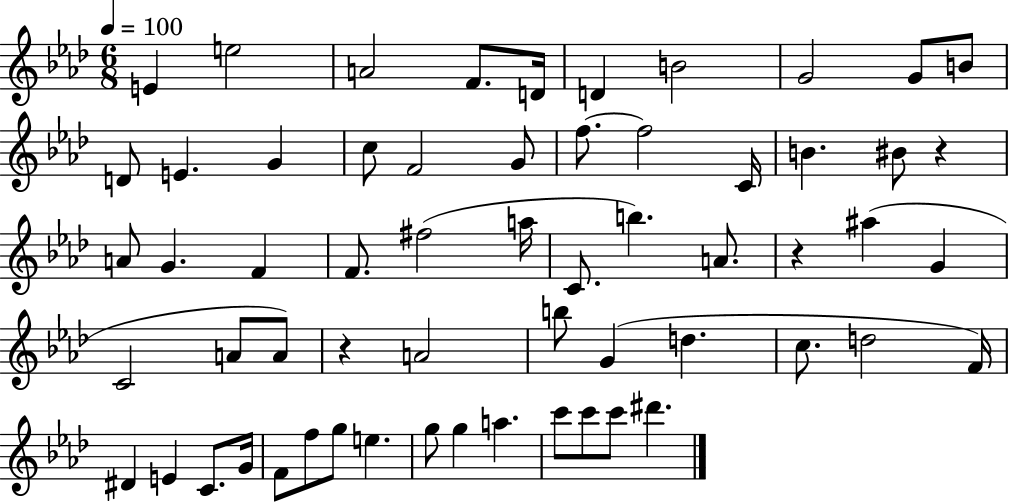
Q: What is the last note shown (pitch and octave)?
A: D#6